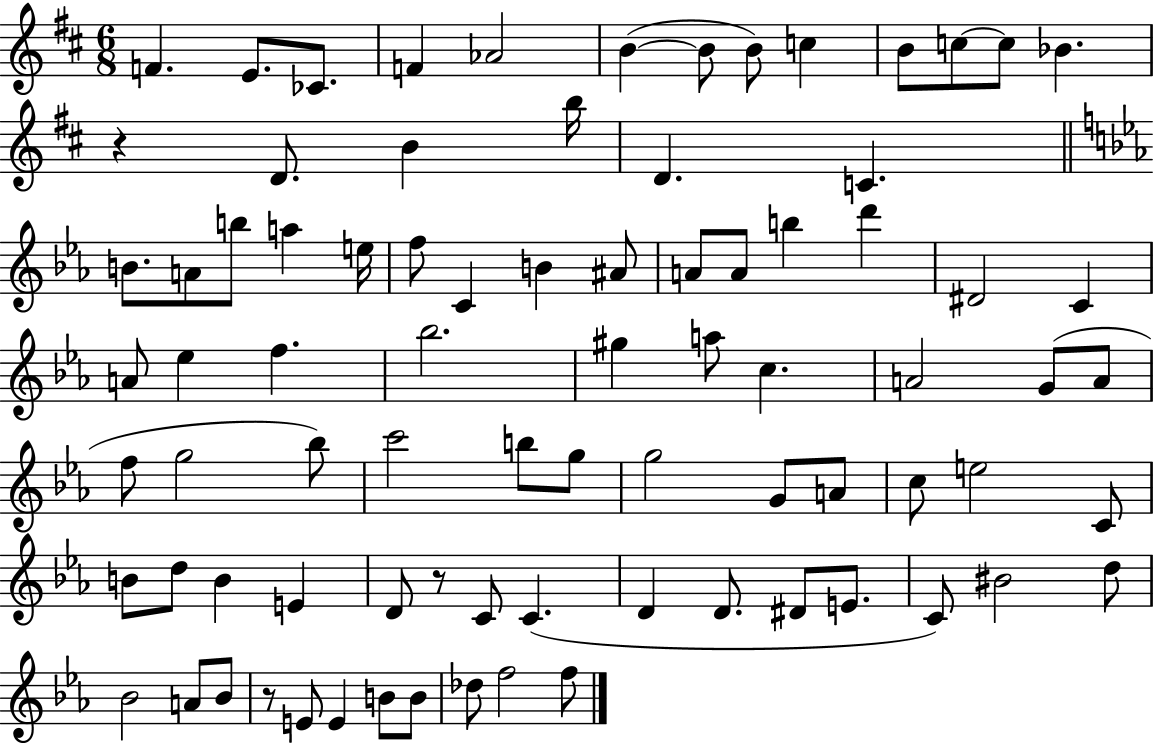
F4/q. E4/e. Cb4/e. F4/q Ab4/h B4/q B4/e B4/e C5/q B4/e C5/e C5/e Bb4/q. R/q D4/e. B4/q B5/s D4/q. C4/q. B4/e. A4/e B5/e A5/q E5/s F5/e C4/q B4/q A#4/e A4/e A4/e B5/q D6/q D#4/h C4/q A4/e Eb5/q F5/q. Bb5/h. G#5/q A5/e C5/q. A4/h G4/e A4/e F5/e G5/h Bb5/e C6/h B5/e G5/e G5/h G4/e A4/e C5/e E5/h C4/e B4/e D5/e B4/q E4/q D4/e R/e C4/e C4/q. D4/q D4/e. D#4/e E4/e. C4/e B#4/h D5/e Bb4/h A4/e Bb4/e R/e E4/e E4/q B4/e B4/e Db5/e F5/h F5/e